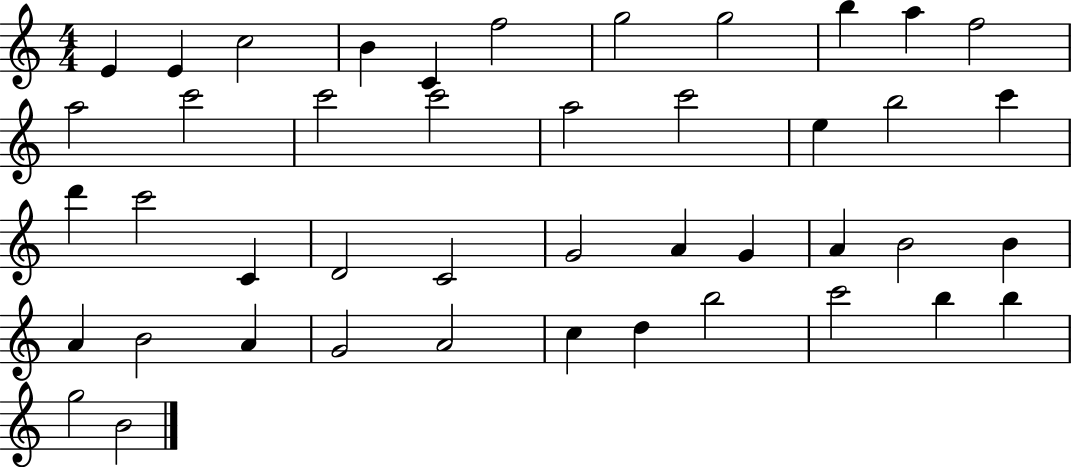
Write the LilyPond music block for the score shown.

{
  \clef treble
  \numericTimeSignature
  \time 4/4
  \key c \major
  e'4 e'4 c''2 | b'4 c'4 f''2 | g''2 g''2 | b''4 a''4 f''2 | \break a''2 c'''2 | c'''2 c'''2 | a''2 c'''2 | e''4 b''2 c'''4 | \break d'''4 c'''2 c'4 | d'2 c'2 | g'2 a'4 g'4 | a'4 b'2 b'4 | \break a'4 b'2 a'4 | g'2 a'2 | c''4 d''4 b''2 | c'''2 b''4 b''4 | \break g''2 b'2 | \bar "|."
}